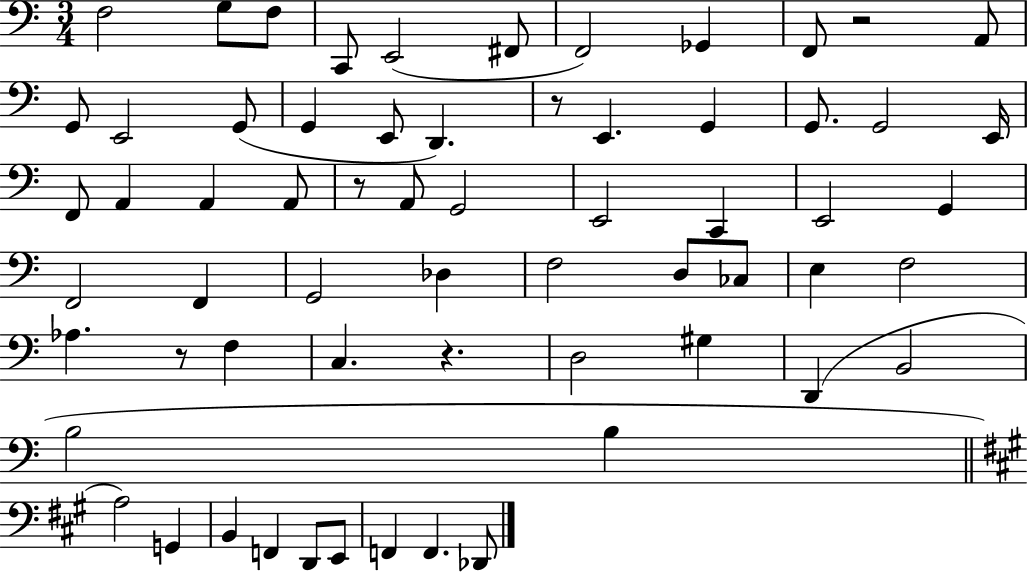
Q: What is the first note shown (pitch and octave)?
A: F3